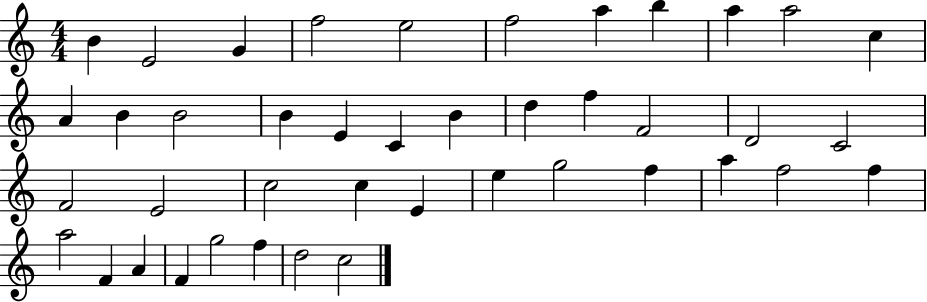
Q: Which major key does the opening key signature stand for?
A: C major